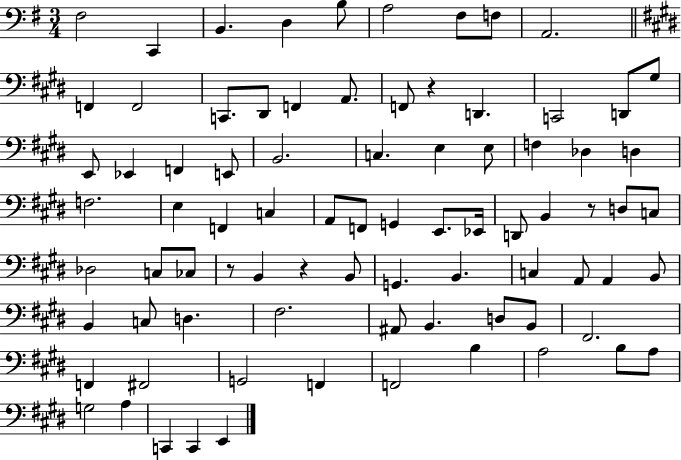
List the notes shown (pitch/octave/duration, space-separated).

F#3/h C2/q B2/q. D3/q B3/e A3/h F#3/e F3/e A2/h. F2/q F2/h C2/e. D#2/e F2/q A2/e. F2/e R/q D2/q. C2/h D2/e G#3/e E2/e Eb2/q F2/q E2/e B2/h. C3/q. E3/q E3/e F3/q Db3/q D3/q F3/h. E3/q F2/q C3/q A2/e F2/e G2/q E2/e. Eb2/s D2/e B2/q R/e D3/e C3/e Db3/h C3/e Cb3/e R/e B2/q R/q B2/e G2/q. B2/q. C3/q A2/e A2/q B2/e B2/q C3/e D3/q. F#3/h. A#2/e B2/q. D3/e B2/e F#2/h. F2/q F#2/h G2/h F2/q F2/h B3/q A3/h B3/e A3/e G3/h A3/q C2/q C2/q E2/q